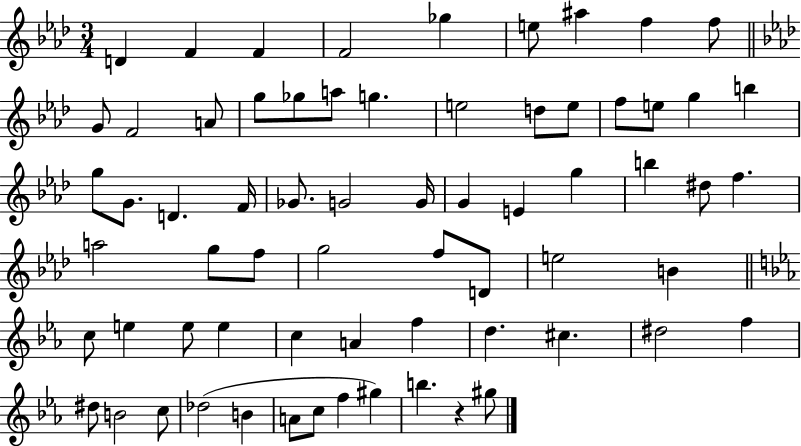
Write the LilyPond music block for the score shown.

{
  \clef treble
  \numericTimeSignature
  \time 3/4
  \key aes \major
  d'4 f'4 f'4 | f'2 ges''4 | e''8 ais''4 f''4 f''8 | \bar "||" \break \key f \minor g'8 f'2 a'8 | g''8 ges''8 a''8 g''4. | e''2 d''8 e''8 | f''8 e''8 g''4 b''4 | \break g''8 g'8. d'4. f'16 | ges'8. g'2 g'16 | g'4 e'4 g''4 | b''4 dis''8 f''4. | \break a''2 g''8 f''8 | g''2 f''8 d'8 | e''2 b'4 | \bar "||" \break \key c \minor c''8 e''4 e''8 e''4 | c''4 a'4 f''4 | d''4. cis''4. | dis''2 f''4 | \break dis''8 b'2 c''8 | des''2( b'4 | a'8 c''8 f''4 gis''4) | b''4. r4 gis''8 | \break \bar "|."
}